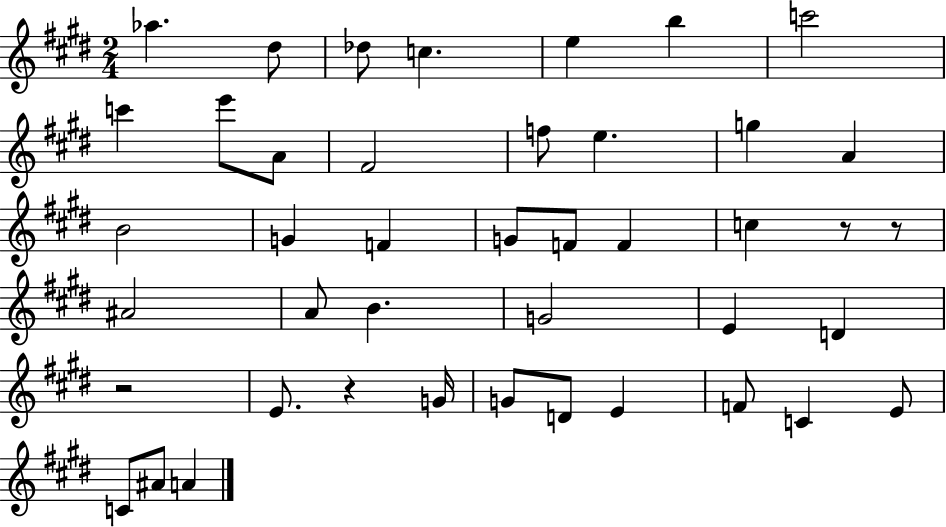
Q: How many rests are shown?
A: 4